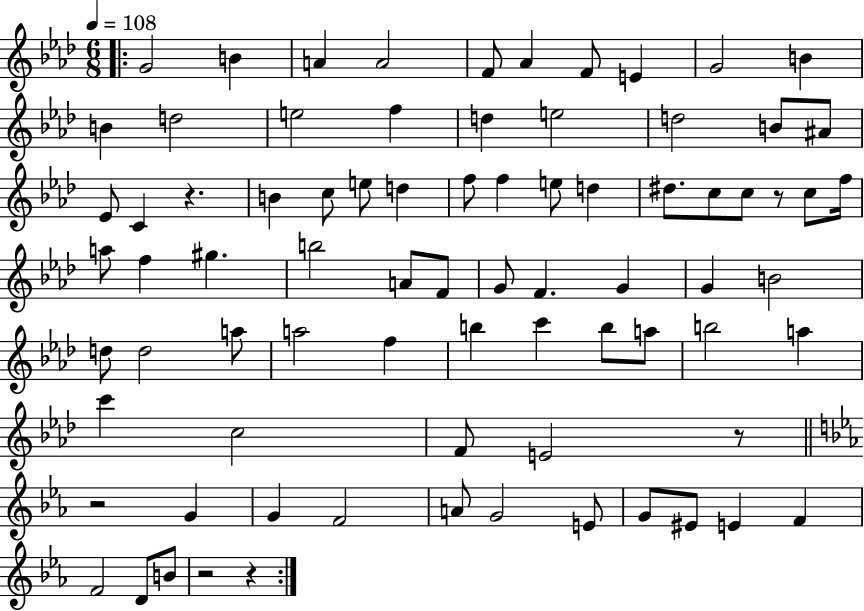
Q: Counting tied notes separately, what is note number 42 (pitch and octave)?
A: F4